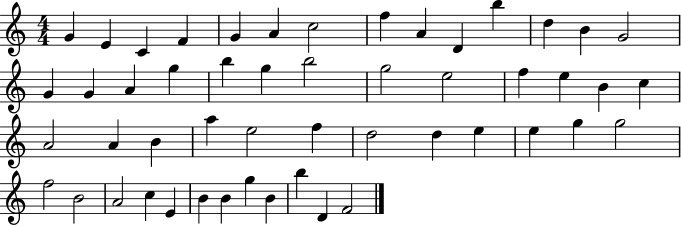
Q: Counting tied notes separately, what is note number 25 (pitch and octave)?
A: E5